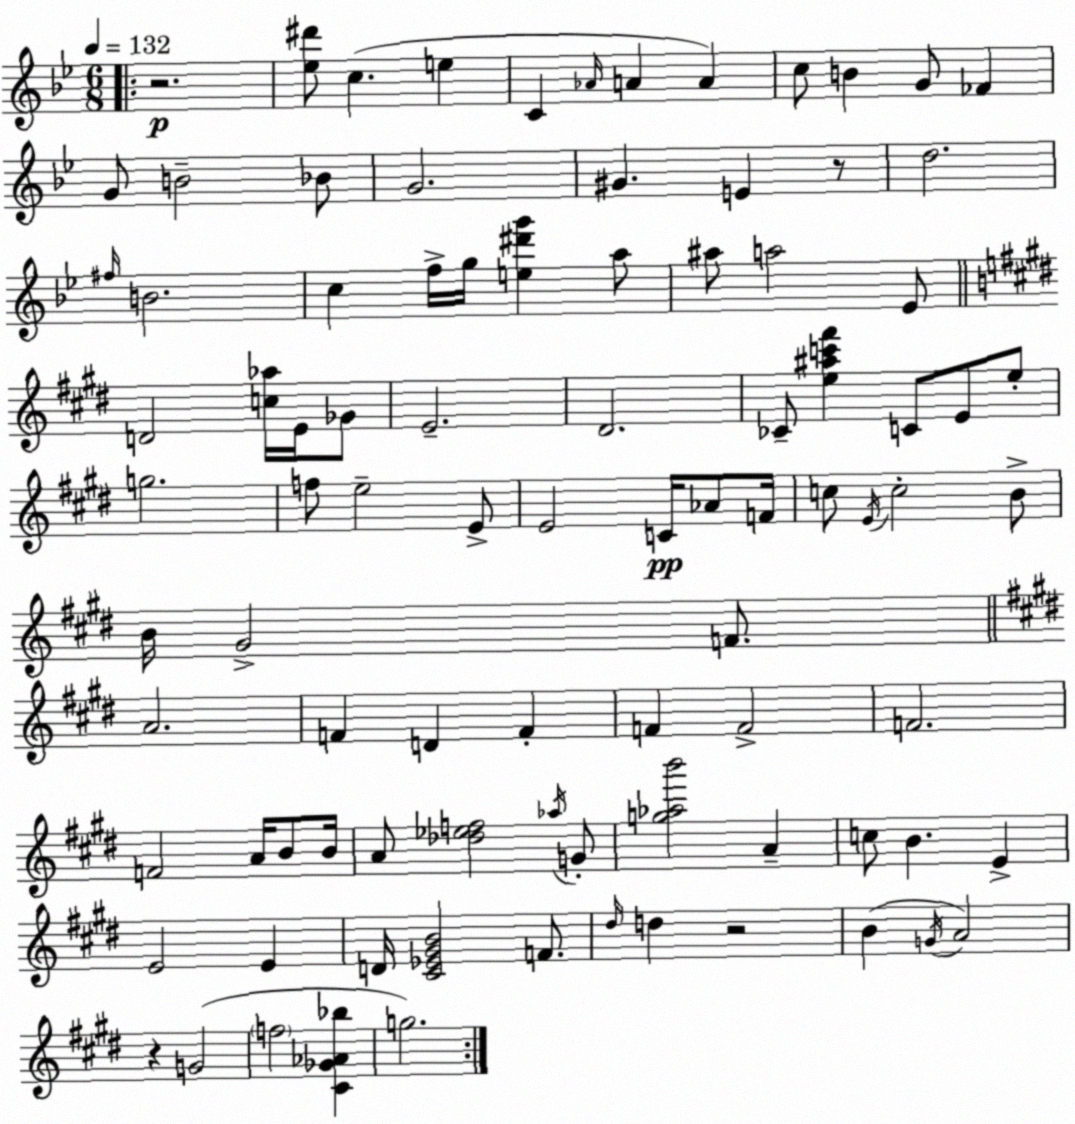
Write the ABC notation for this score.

X:1
T:
M:6/8
L:1/8
Q:1/4=132
K:Gm
|: !p!z6 | [e^d'] (c3 =e2 | C2 {_A/2} =A2 =A2) | c =B2 G _F2 |
G !tenuto!=B4 _B | G6 | ^G3 =E2 z | d6 |
{^f/2} =B6 | c2 !accent!f/2 g/2 [=e^d'g']2 a | ^a =a4 E ||
K:E
=D4 [=c_a]/2 E/2 _G | !tenuto!E6 | D6 | !tenuto!_C [e^a=c'f']2 =C E .e |
=g6 | =f !tenuto!e4 !accent!E | E4 !pp!=C/2 _A =F/2 | =c {/E/2} .=c4 !accent!B |
B/2 !accent!G4 =F3/2 ||
K:E
A6 | =F2 =D2 .=F2 | =F2 !accent!=F4 | =F6 |
=F4 A/2 B B/2 | A [_d_e=f]4 {/_a/2} .=G | [=g_ab']4 !tenuto!=A2 | =c B3 !accent!E2 |
E4 E2 | =D/2 [C_EGB]4 =F3/2 | {d/2} =d2 z4 | (B2 {/=G/2} A4) |
z2 (=G4 | =f4 [C_G_A_b]2 | =g6) :|